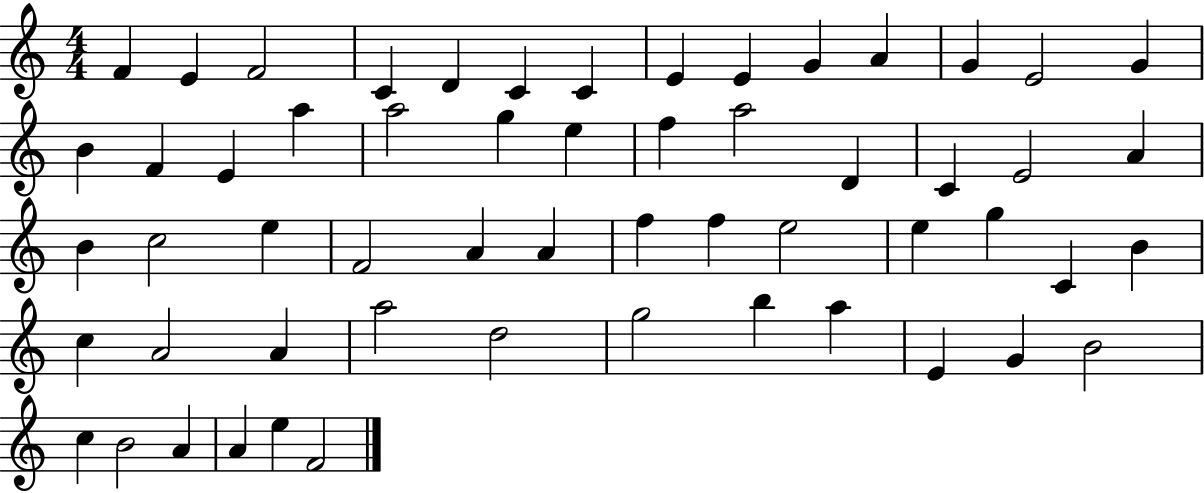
F4/q E4/q F4/h C4/q D4/q C4/q C4/q E4/q E4/q G4/q A4/q G4/q E4/h G4/q B4/q F4/q E4/q A5/q A5/h G5/q E5/q F5/q A5/h D4/q C4/q E4/h A4/q B4/q C5/h E5/q F4/h A4/q A4/q F5/q F5/q E5/h E5/q G5/q C4/q B4/q C5/q A4/h A4/q A5/h D5/h G5/h B5/q A5/q E4/q G4/q B4/h C5/q B4/h A4/q A4/q E5/q F4/h